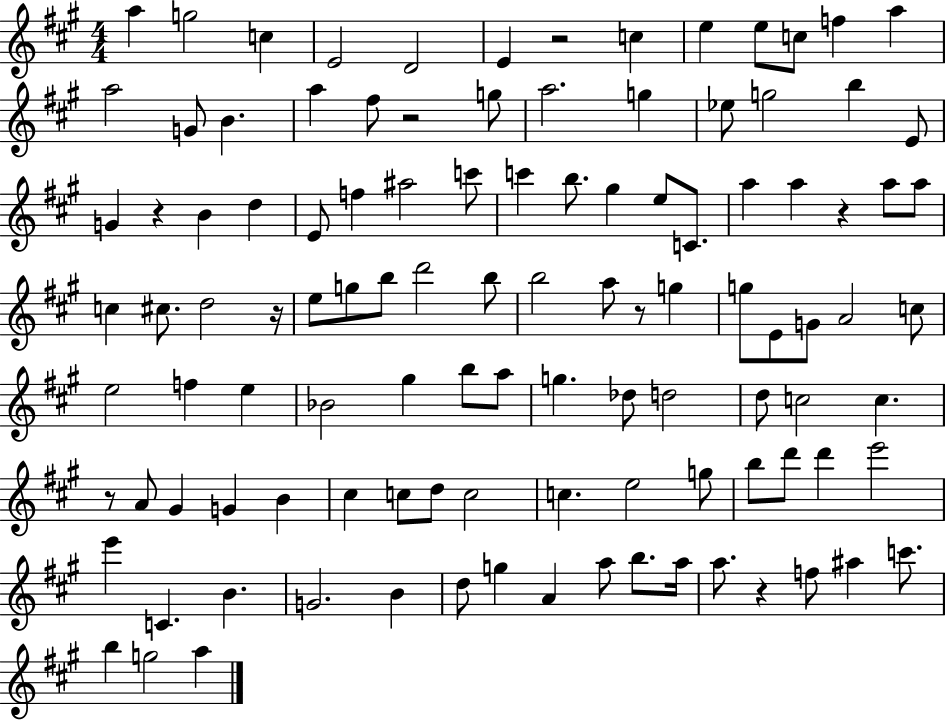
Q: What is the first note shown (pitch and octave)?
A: A5